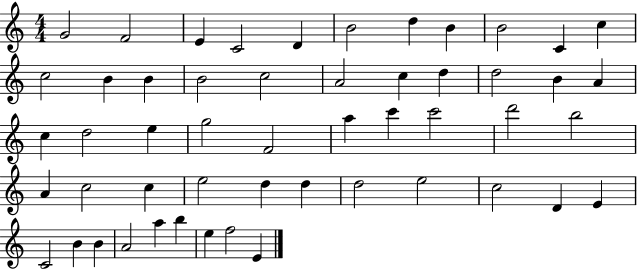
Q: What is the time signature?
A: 4/4